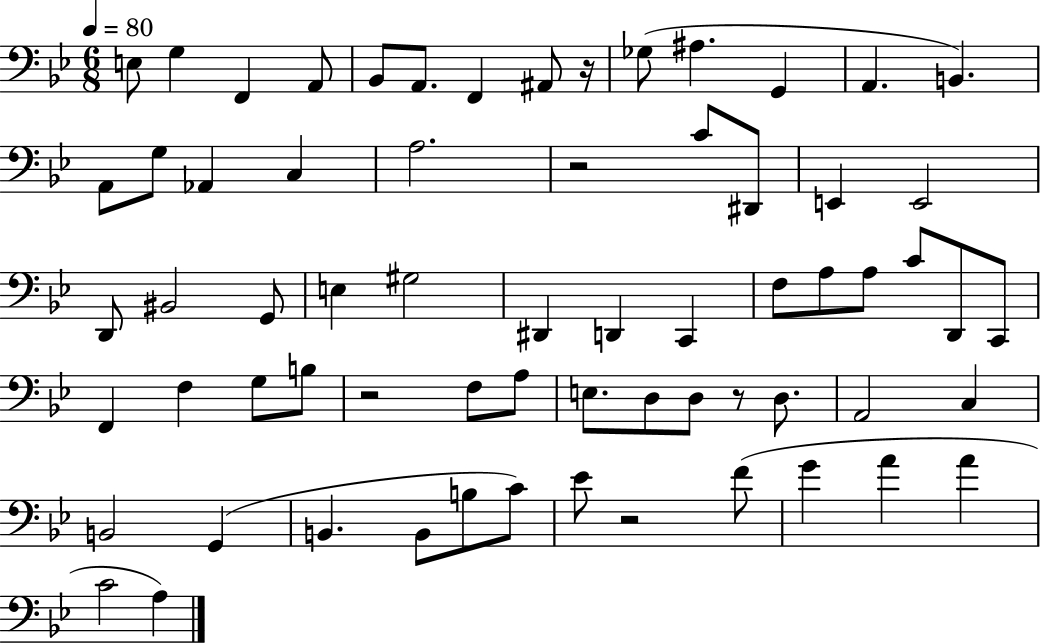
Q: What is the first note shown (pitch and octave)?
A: E3